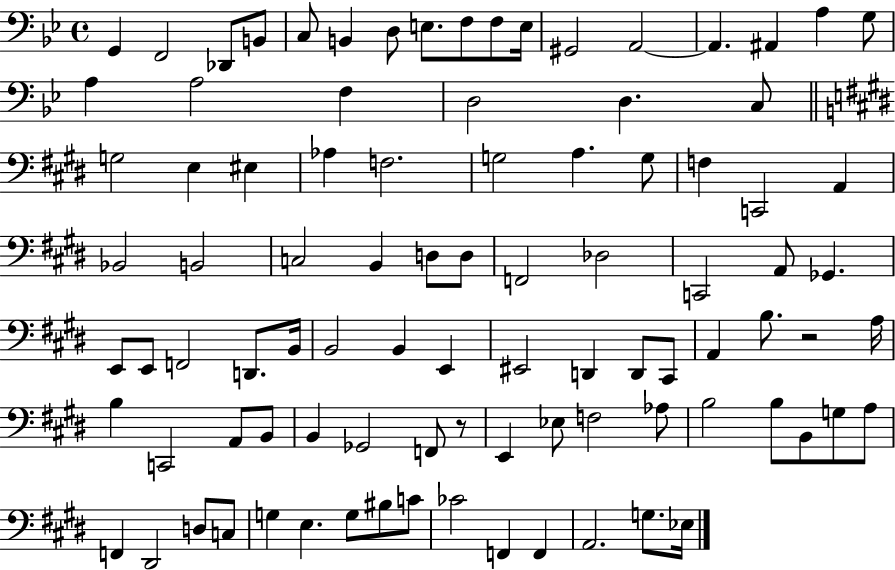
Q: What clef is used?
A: bass